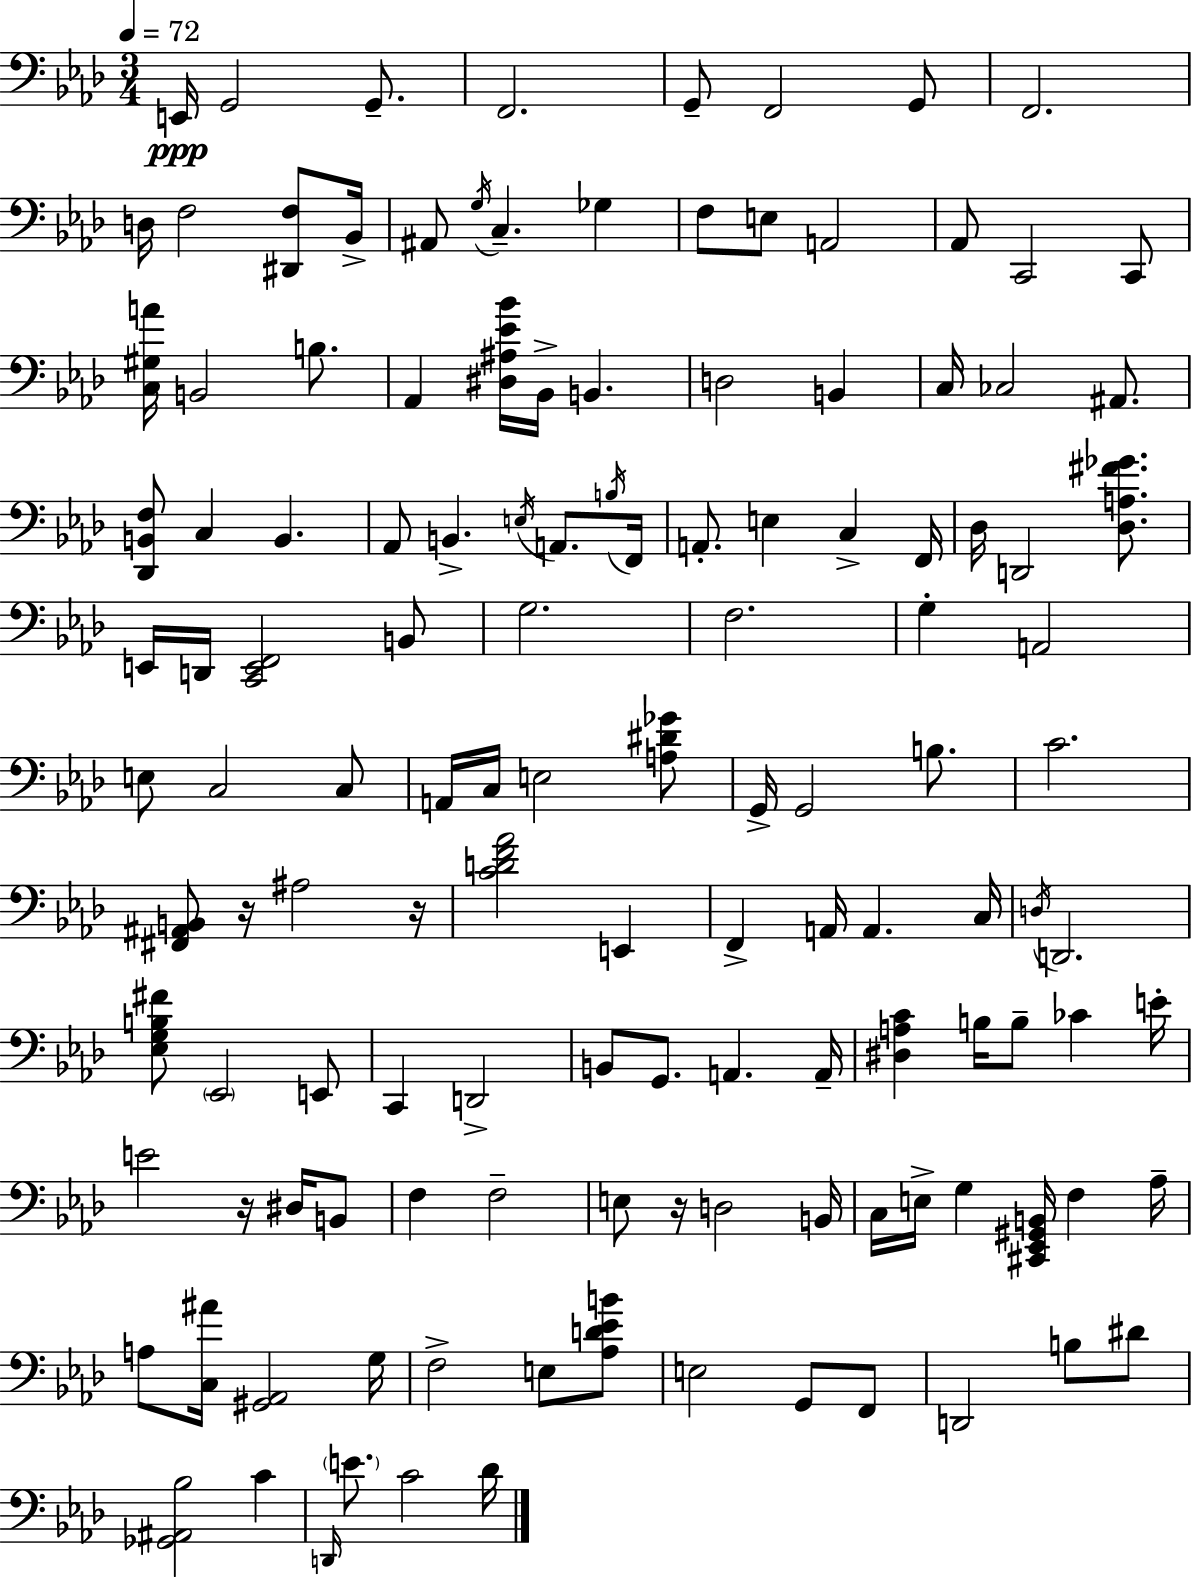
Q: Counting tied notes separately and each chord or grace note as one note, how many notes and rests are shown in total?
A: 130